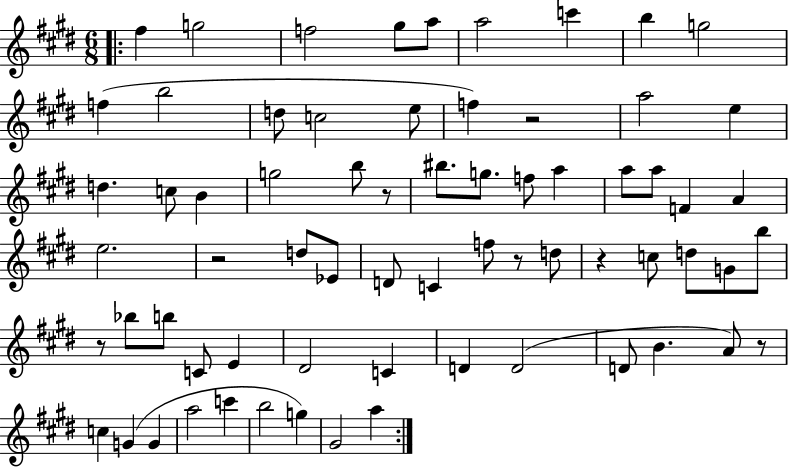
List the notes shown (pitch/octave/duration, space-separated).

F#5/q G5/h F5/h G#5/e A5/e A5/h C6/q B5/q G5/h F5/q B5/h D5/e C5/h E5/e F5/q R/h A5/h E5/q D5/q. C5/e B4/q G5/h B5/e R/e B#5/e. G5/e. F5/e A5/q A5/e A5/e F4/q A4/q E5/h. R/h D5/e Eb4/e D4/e C4/q F5/e R/e D5/e R/q C5/e D5/e G4/e B5/e R/e Bb5/e B5/e C4/e E4/q D#4/h C4/q D4/q D4/h D4/e B4/q. A4/e R/e C5/q G4/q G4/q A5/h C6/q B5/h G5/q G#4/h A5/q